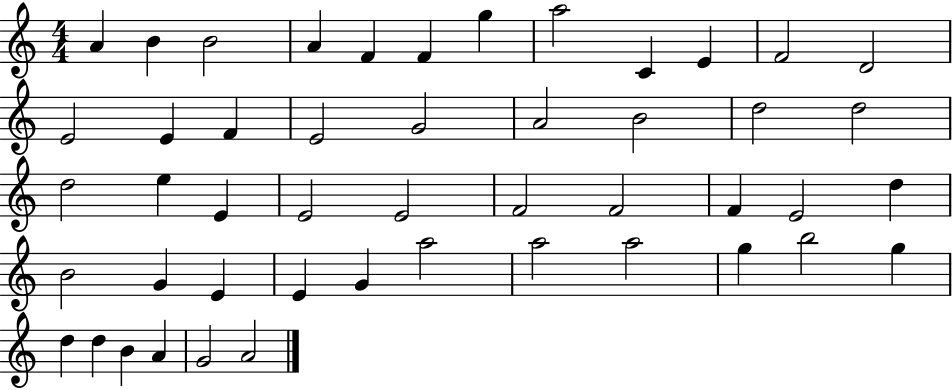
A4/q B4/q B4/h A4/q F4/q F4/q G5/q A5/h C4/q E4/q F4/h D4/h E4/h E4/q F4/q E4/h G4/h A4/h B4/h D5/h D5/h D5/h E5/q E4/q E4/h E4/h F4/h F4/h F4/q E4/h D5/q B4/h G4/q E4/q E4/q G4/q A5/h A5/h A5/h G5/q B5/h G5/q D5/q D5/q B4/q A4/q G4/h A4/h